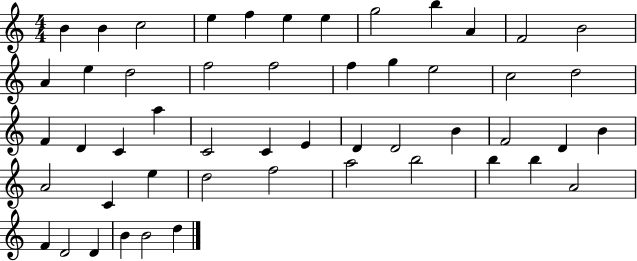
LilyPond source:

{
  \clef treble
  \numericTimeSignature
  \time 4/4
  \key c \major
  b'4 b'4 c''2 | e''4 f''4 e''4 e''4 | g''2 b''4 a'4 | f'2 b'2 | \break a'4 e''4 d''2 | f''2 f''2 | f''4 g''4 e''2 | c''2 d''2 | \break f'4 d'4 c'4 a''4 | c'2 c'4 e'4 | d'4 d'2 b'4 | f'2 d'4 b'4 | \break a'2 c'4 e''4 | d''2 f''2 | a''2 b''2 | b''4 b''4 a'2 | \break f'4 d'2 d'4 | b'4 b'2 d''4 | \bar "|."
}